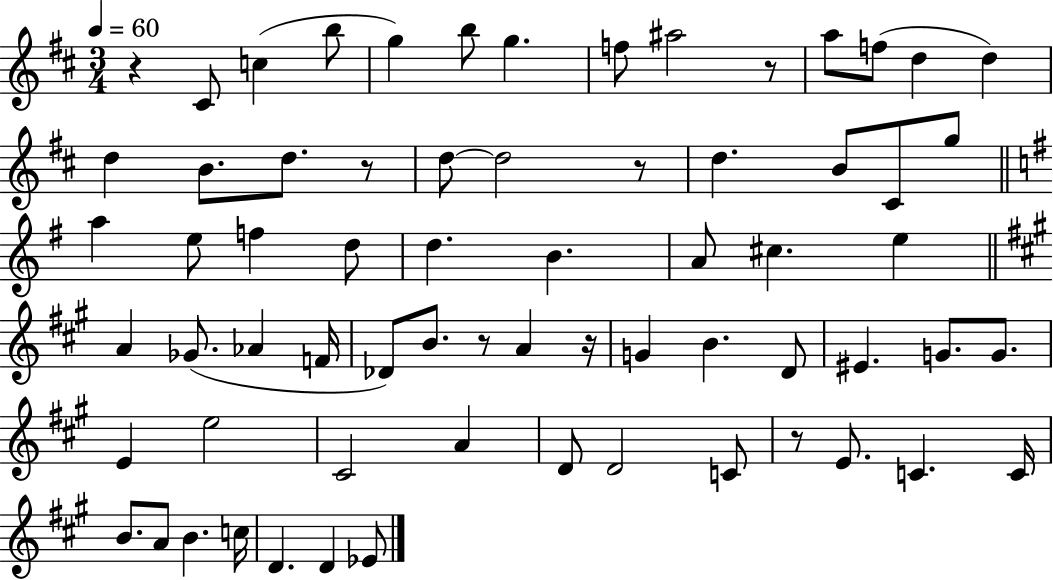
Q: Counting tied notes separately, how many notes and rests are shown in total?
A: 67